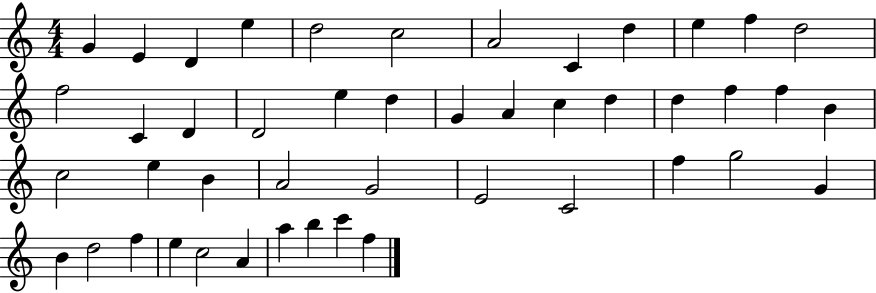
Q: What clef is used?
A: treble